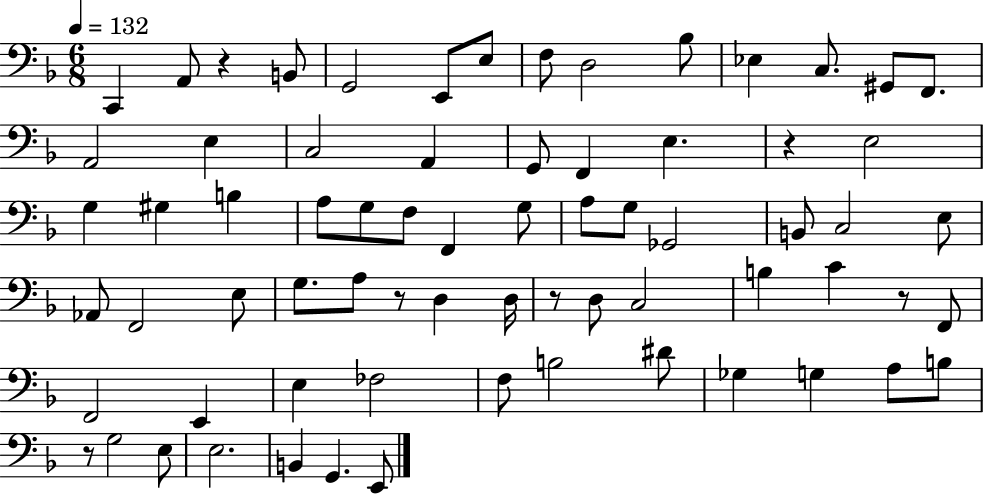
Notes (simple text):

C2/q A2/e R/q B2/e G2/h E2/e E3/e F3/e D3/h Bb3/e Eb3/q C3/e. G#2/e F2/e. A2/h E3/q C3/h A2/q G2/e F2/q E3/q. R/q E3/h G3/q G#3/q B3/q A3/e G3/e F3/e F2/q G3/e A3/e G3/e Gb2/h B2/e C3/h E3/e Ab2/e F2/h E3/e G3/e. A3/e R/e D3/q D3/s R/e D3/e C3/h B3/q C4/q R/e F2/e F2/h E2/q E3/q Fb3/h F3/e B3/h D#4/e Gb3/q G3/q A3/e B3/e R/e G3/h E3/e E3/h. B2/q G2/q. E2/e